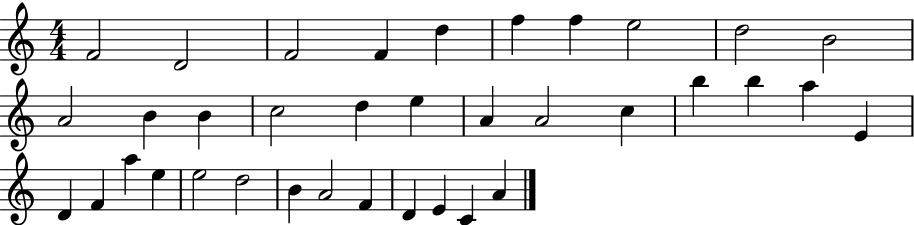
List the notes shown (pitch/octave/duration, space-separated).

F4/h D4/h F4/h F4/q D5/q F5/q F5/q E5/h D5/h B4/h A4/h B4/q B4/q C5/h D5/q E5/q A4/q A4/h C5/q B5/q B5/q A5/q E4/q D4/q F4/q A5/q E5/q E5/h D5/h B4/q A4/h F4/q D4/q E4/q C4/q A4/q